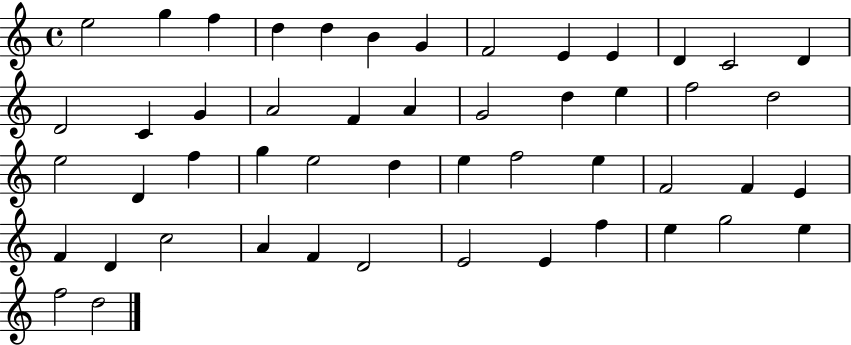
E5/h G5/q F5/q D5/q D5/q B4/q G4/q F4/h E4/q E4/q D4/q C4/h D4/q D4/h C4/q G4/q A4/h F4/q A4/q G4/h D5/q E5/q F5/h D5/h E5/h D4/q F5/q G5/q E5/h D5/q E5/q F5/h E5/q F4/h F4/q E4/q F4/q D4/q C5/h A4/q F4/q D4/h E4/h E4/q F5/q E5/q G5/h E5/q F5/h D5/h